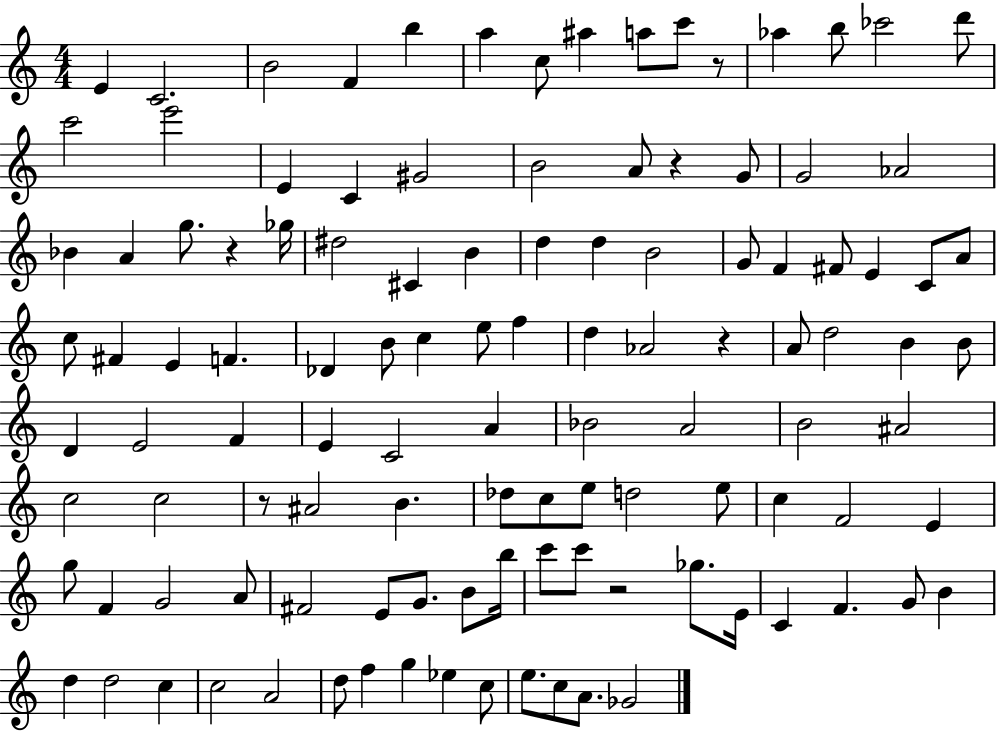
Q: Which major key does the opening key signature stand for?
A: C major